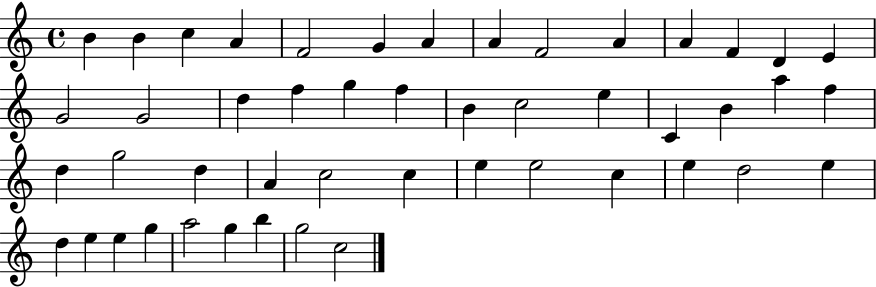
X:1
T:
M:C
L:1/8
K:C
B2 B2 c2 A2 | F4 G2 A2 | A2 F4 A2 | A2 F2 D2 E2 |
G4 G4 | d2 f2 g2 f2 | B2 c4 e2 | C2 B2 a2 f2 |
d2 g4 d2 | A2 c4 c2 | e2 e4 c2 | e2 d4 e2 |
d2 e2 e2 g2 | a4 g2 b2 | g4 c4 |]